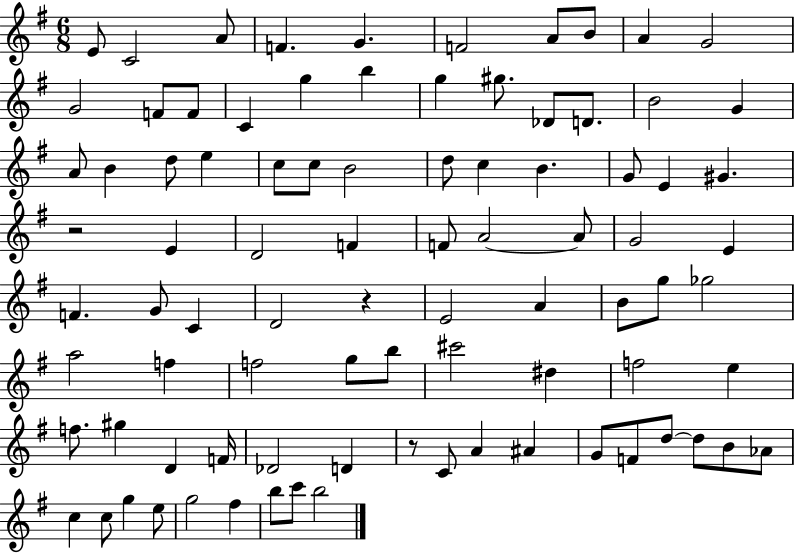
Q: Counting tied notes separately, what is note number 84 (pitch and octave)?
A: C6